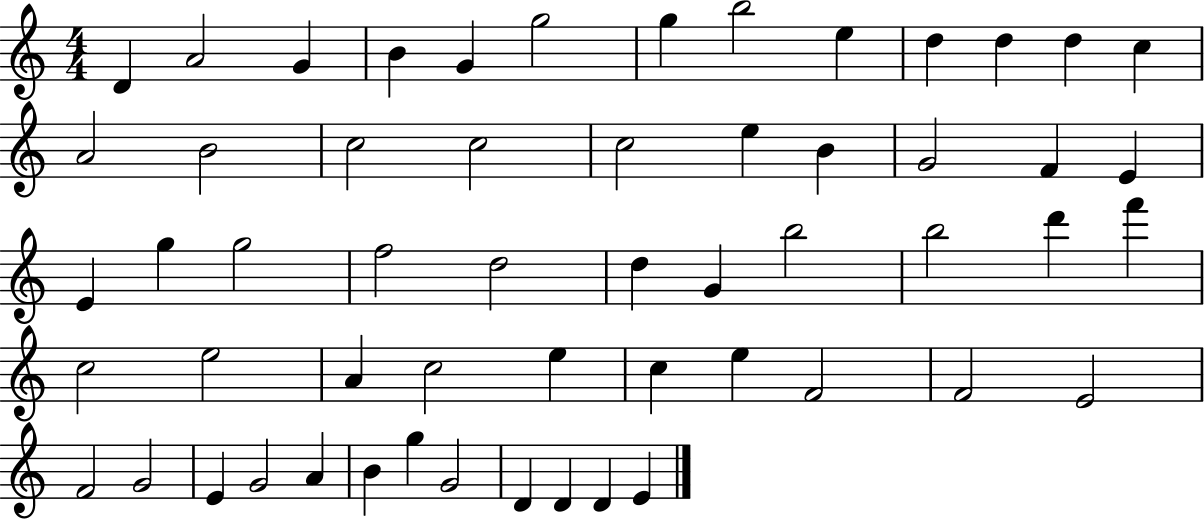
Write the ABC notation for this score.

X:1
T:
M:4/4
L:1/8
K:C
D2 A4 G2 | B2 G2 g4 | g2 b4 e2 | d2 d2 d2 c2 |
A4 B4 | c4 c4 | c4 e2 B2 | G4 F2 E2 |
E2 g2 g4 | f4 d4 | d2 G2 b4 | b4 d'2 f'2 |
c4 e4 | A2 c4 e2 | c2 e2 F4 | F4 E4 |
F4 G4 | E2 G4 A2 | B2 g2 G4 | D2 D2 D2 E2 |]